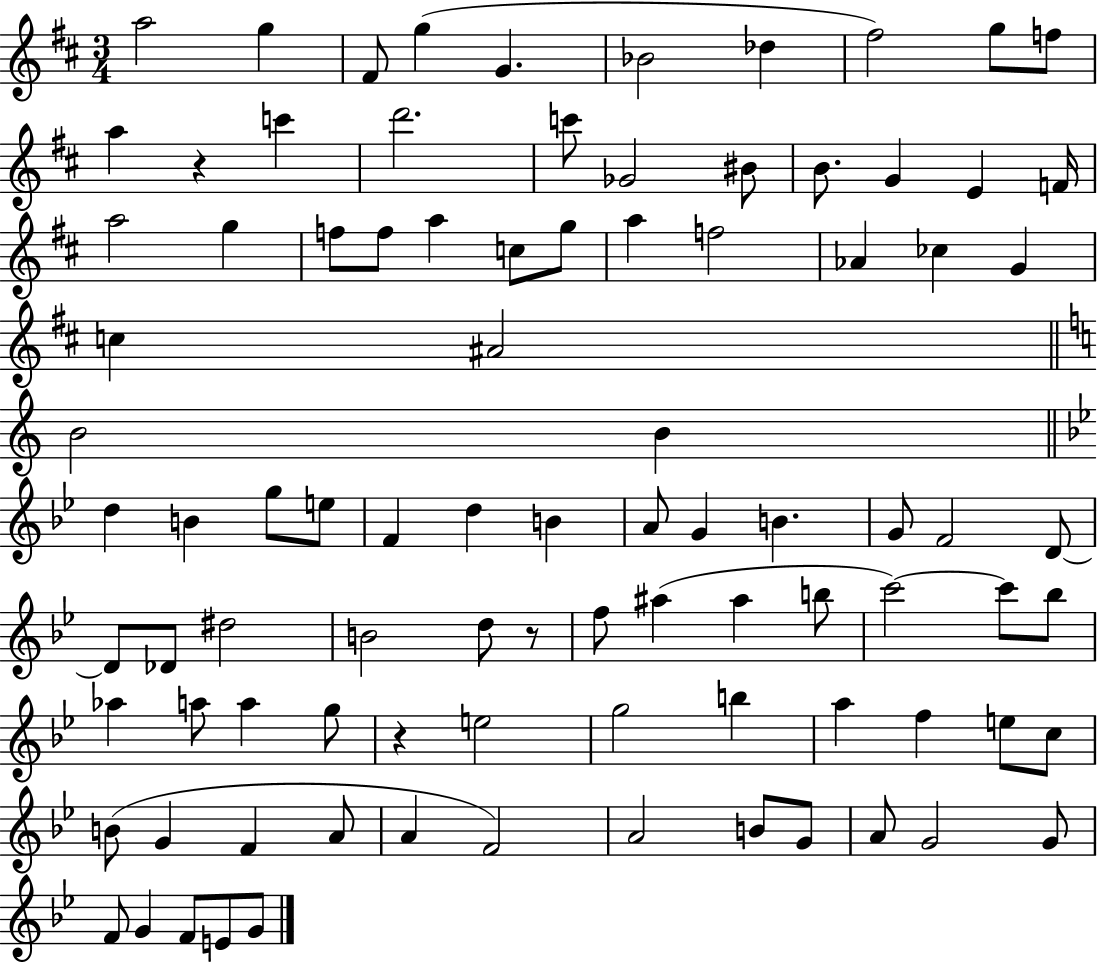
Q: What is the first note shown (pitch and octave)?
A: A5